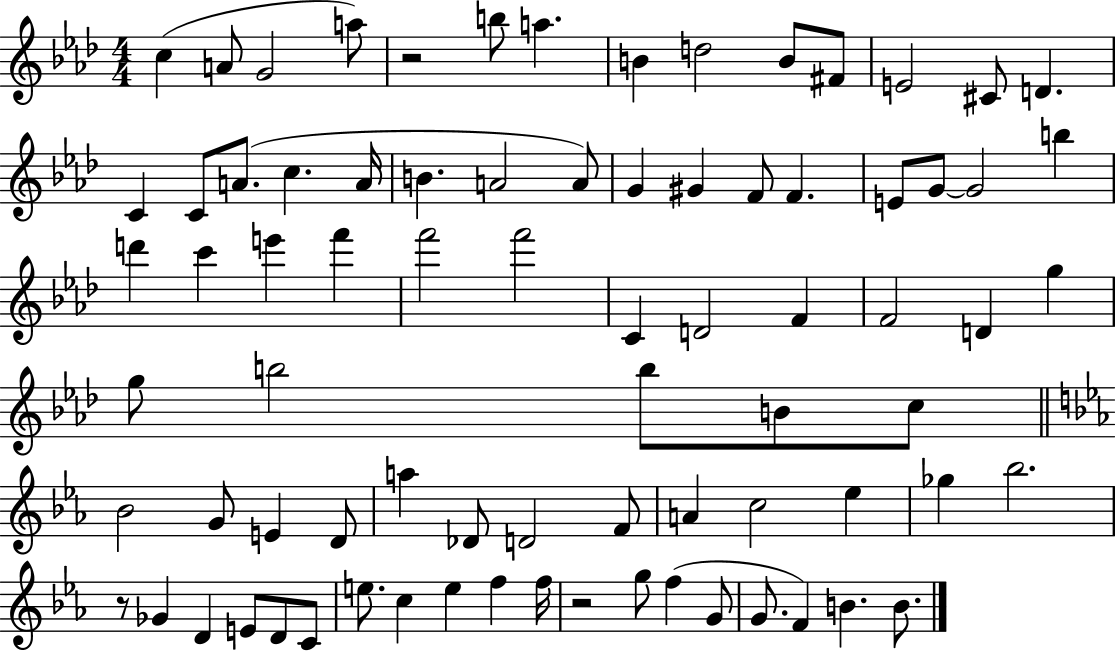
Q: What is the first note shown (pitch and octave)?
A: C5